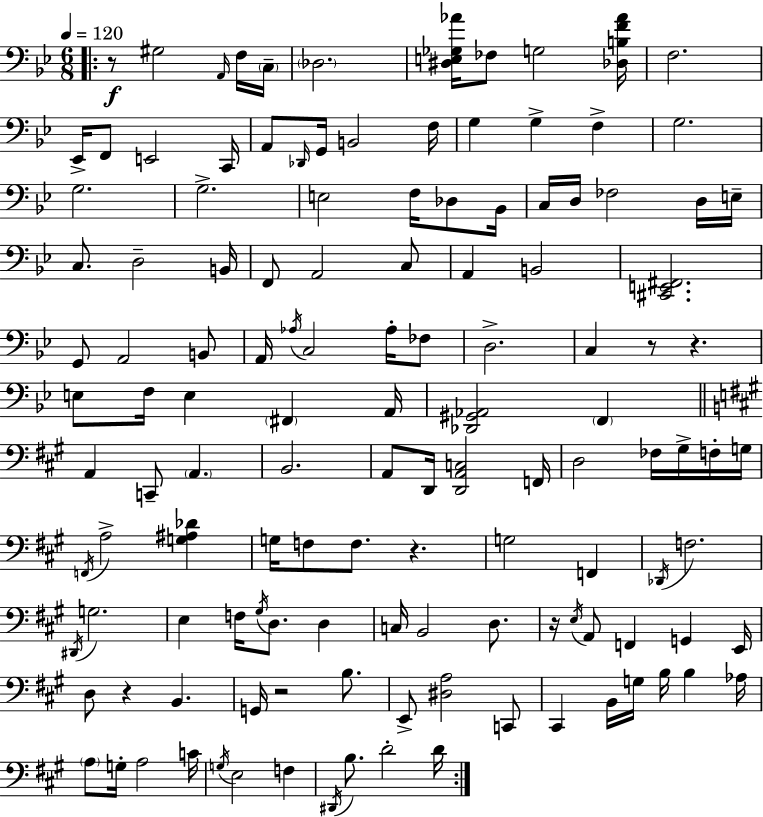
{
  \clef bass
  \numericTimeSignature
  \time 6/8
  \key bes \major
  \tempo 4 = 120
  \repeat volta 2 { \bar ".|:" r8\f gis2 \grace { a,16 } f16 \parenthesize c16-- | \parenthesize des2. | <dis e ges aes'>16 fes8 g2 <des b f' aes'>16 | f2. | \break ees,16-> f,8 e,2 c,16 | a,8 \grace { des,16 } g,16 b,2 f16 | g4 g4-> f4-> | g2. | \break g2. | g2.-> | e2 f16 des8 bes,16 | c16 d16 fes2 d16 e16-- | \break c8. d2-- b,16 | f,8 a,2 c8 | a,4 b,2 | <cis, e, fis,>2. | \break g,8 a,2 b,8 | a,16 \acciaccatura { aes16 } c2 aes16-. fes8 | d2.-> | c4 r8 r4. | \break e8 f16 e4 \parenthesize fis,4 a,16 | <des, gis, aes,>2 \parenthesize f,4 | \bar "||" \break \key a \major a,4 c,8-- \parenthesize a,4. | b,2. | a,8 d,16 <d, a, c>2 f,16 | d2 fes16 gis16-> f16-. g16 | \break \acciaccatura { f,16 } a2-> <g ais des'>4 | g16 f8 f8. r4. | g2 f,4 | \acciaccatura { des,16 } f2. | \break \acciaccatura { dis,16 } g2. | e4 f16 \acciaccatura { gis16 } d8. d4 | c16 b,2 d8. | r16 \acciaccatura { e16 } a,8 f,4 g,4 e,16 | \break d8 r4 b,4. | g,16 r2 b8. | e,8-> <dis a>2 c,8 | cis,4 b,16 g16 b16 b4 aes16 | \break \parenthesize a8 g16-. a2 c'16 | \acciaccatura { g16 } e2 f4 | \acciaccatura { dis,16 } b8. d'2-. d'16 | }
}